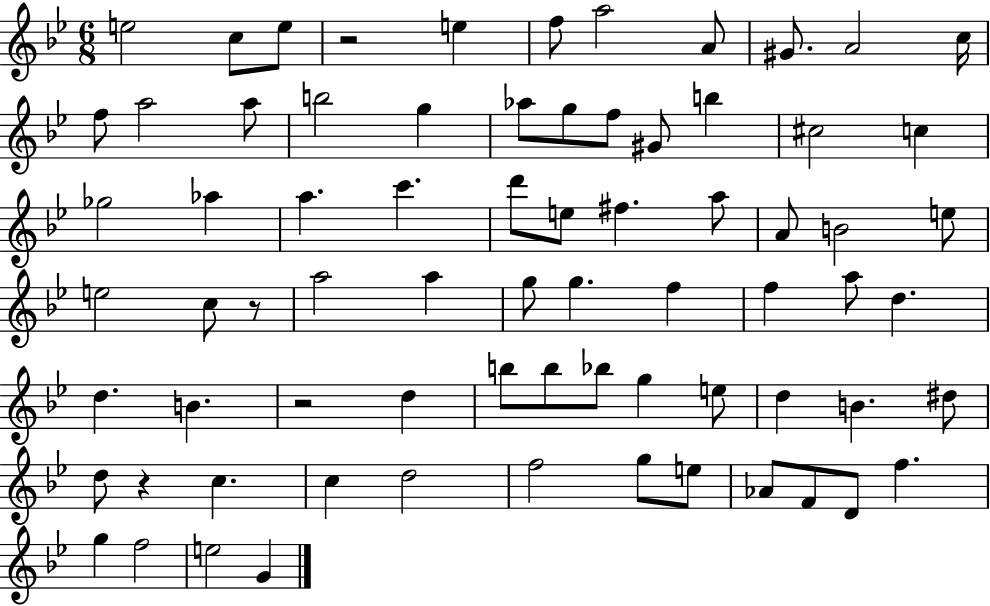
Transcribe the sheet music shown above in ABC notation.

X:1
T:
M:6/8
L:1/8
K:Bb
=e4 c =e | z4 =e2 | f a4 A | ^G3/2 A4 c/2 |
f a4 a | =b4 g2 | _a g f ^G =b2 | ^c4 =c2 |
_g4 _a2 | a3 c'3 | d' =e ^f3 a | A =B4 =e |
=e4 c z | a4 a2 | g g3 f2 | f2 a d3 |
d3 =B3 | z4 d2 | =b =b _b g2 =e | d2 =B3 ^d |
d z2 c3 | c2 d4 | f4 g =e | _A F D f3 |
g2 f4 | =e4 G2 |]